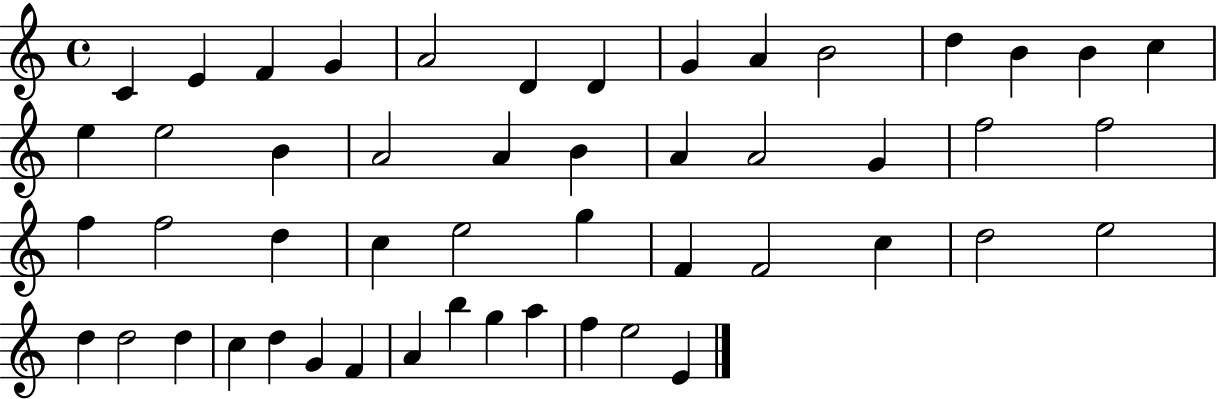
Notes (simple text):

C4/q E4/q F4/q G4/q A4/h D4/q D4/q G4/q A4/q B4/h D5/q B4/q B4/q C5/q E5/q E5/h B4/q A4/h A4/q B4/q A4/q A4/h G4/q F5/h F5/h F5/q F5/h D5/q C5/q E5/h G5/q F4/q F4/h C5/q D5/h E5/h D5/q D5/h D5/q C5/q D5/q G4/q F4/q A4/q B5/q G5/q A5/q F5/q E5/h E4/q